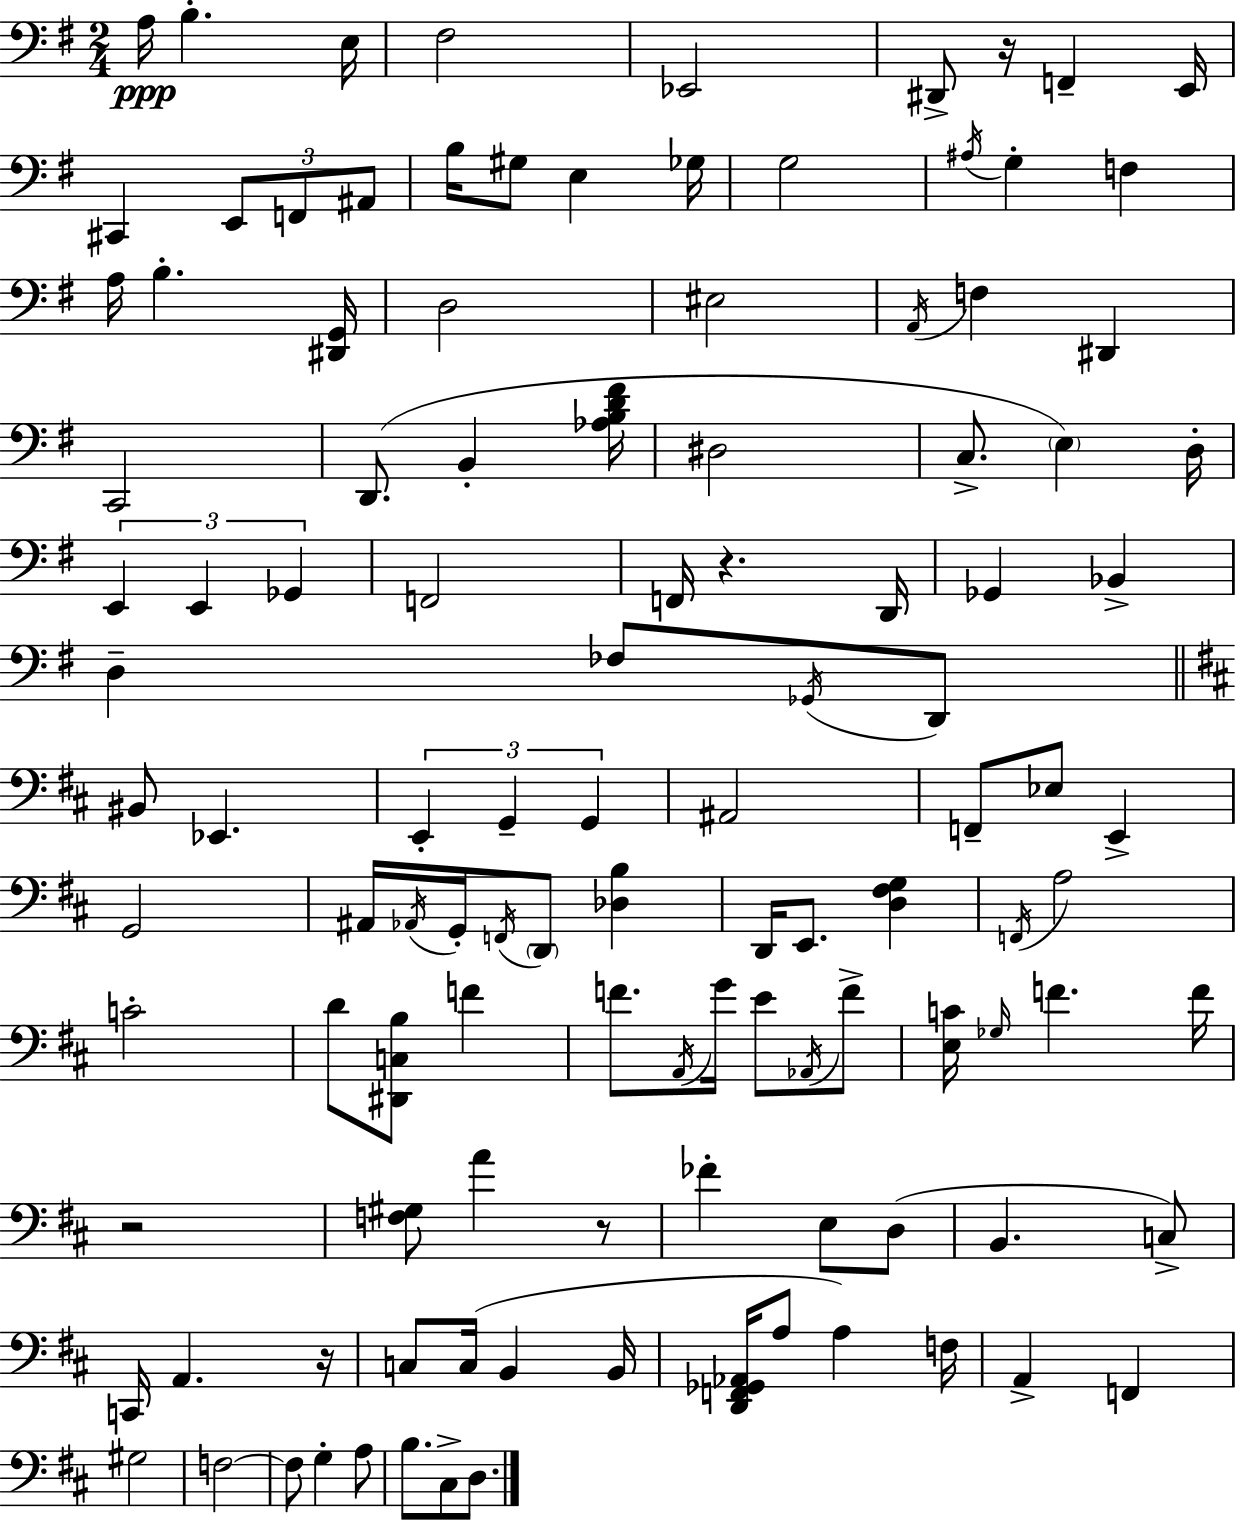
A3/s B3/q. E3/s F#3/h Eb2/h D#2/e R/s F2/q E2/s C#2/q 3(E2/e F2/e A#2/e) B3/s G#3/e E3/q Gb3/s G3/h {A#3/s} G3/q F3/q A3/s B3/q. [D#2,G2]/s D3/h E#3/h {A2/s} F3/q D#2/q C2/h D2/e. B2/q [Ab3,B3,D4,F#4]/s D#3/h C3/e. E3/q D3/s 3(E2/q E2/q Gb2/q) F2/h F2/s R/q. D2/s Gb2/q Bb2/q D3/q Fb3/e {Gb2/s} D2/e B#2/e Eb2/q. 3(E2/q G2/q G2/q) A#2/h F2/e Eb3/e E2/q G2/h A#2/s {Ab2/s} G2/s {F2/s} D2/e [Db3,B3]/q D2/s E2/e. [D3,F#3,G3]/q {F2/s} A3/h C4/h D4/e [D#2,C3,B3]/e F4/q F4/e. {A2/s} G4/s E4/e {Ab2/s} F4/e [E3,C4]/s {Gb3/s} F4/q. F4/s R/h [F3,G#3]/e A4/q R/e Fb4/q E3/e D3/e B2/q. C3/e C2/s A2/q. R/s C3/e C3/s B2/q B2/s [D2,F2,Gb2,Ab2]/s A3/e A3/q F3/s A2/q F2/q G#3/h F3/h F3/e G3/q A3/e B3/e. C#3/e D3/e.